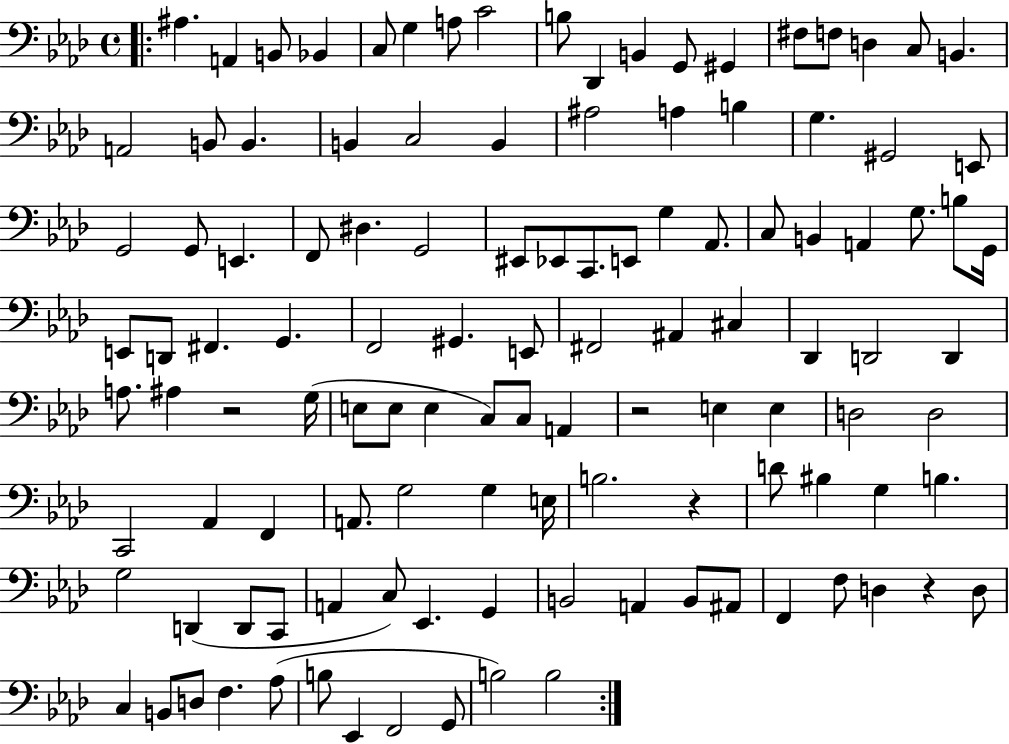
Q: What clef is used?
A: bass